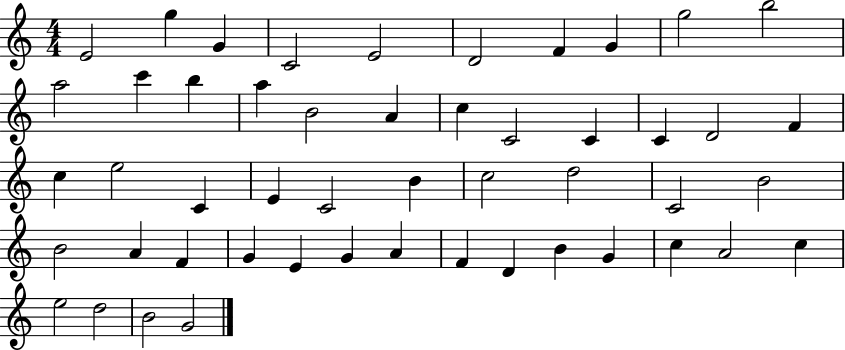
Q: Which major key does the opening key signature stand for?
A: C major